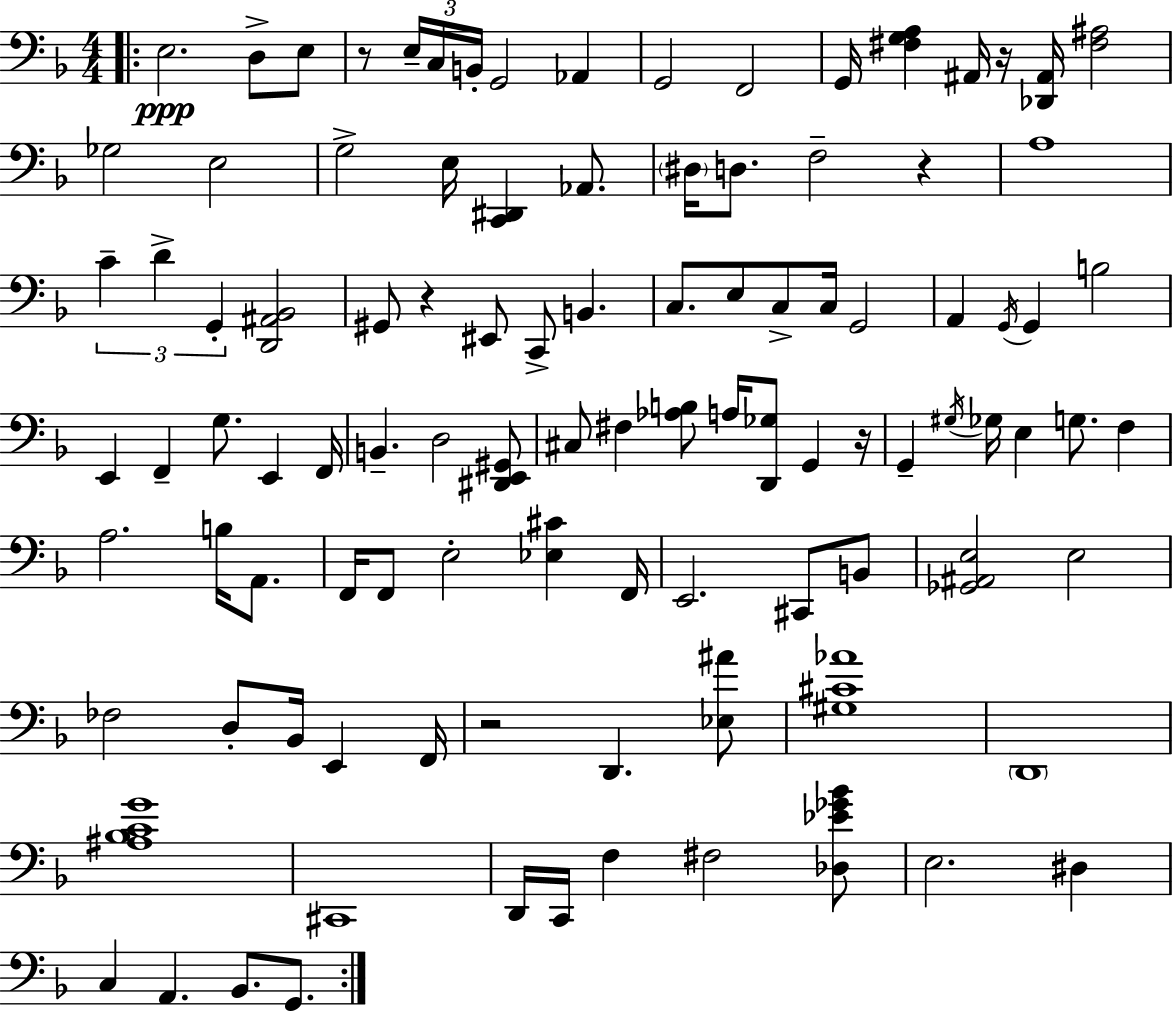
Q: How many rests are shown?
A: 6